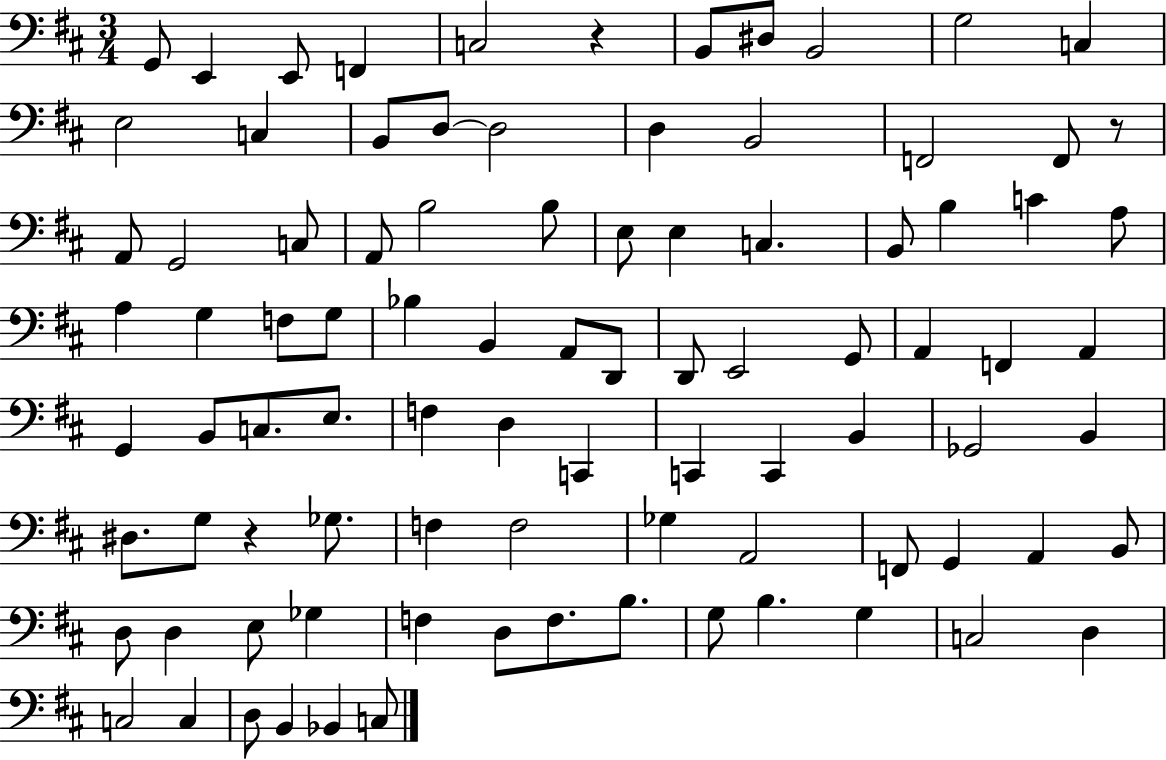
X:1
T:
M:3/4
L:1/8
K:D clef=bass
G,, E,,2 E,, =F,,2 | =C,4 z2 | B,, ^D, B,,4 | G,4 =C,2 |
E,4 =C,2 | B,, D,- D,4 | D,2 B,,4 | =F,,4 =F,, z |
A,, G,,4 =C, | A,, B,4 B, | E, E,2 =C,3 | B,, B,2 =C2 A, |
A,2 G,2 =F, G, | _B,2 =B,,2 A,, D,, | D,, E,,4 G,, | A,,2 =F,,2 A,,2 |
G,,2 B,, =C,3/2 E,3/2 | =F,2 D,2 =C,,2 | =C,,2 =C,,2 B,,2 | _G,,4 B,,2 |
^D,3/2 G, z2 _G,3/2 | =F,2 =F,4 | _G,2 A,,4 | =F,, G,,2 A,,2 B,, |
D, D,2 E, _G,2 | =F,2 D, =F,3/2 B,3/2 | G, B,3 G,2 | =C,4 D,2 |
=C,4 =C,2 | D, B,,2 _B,,2 =C, |]